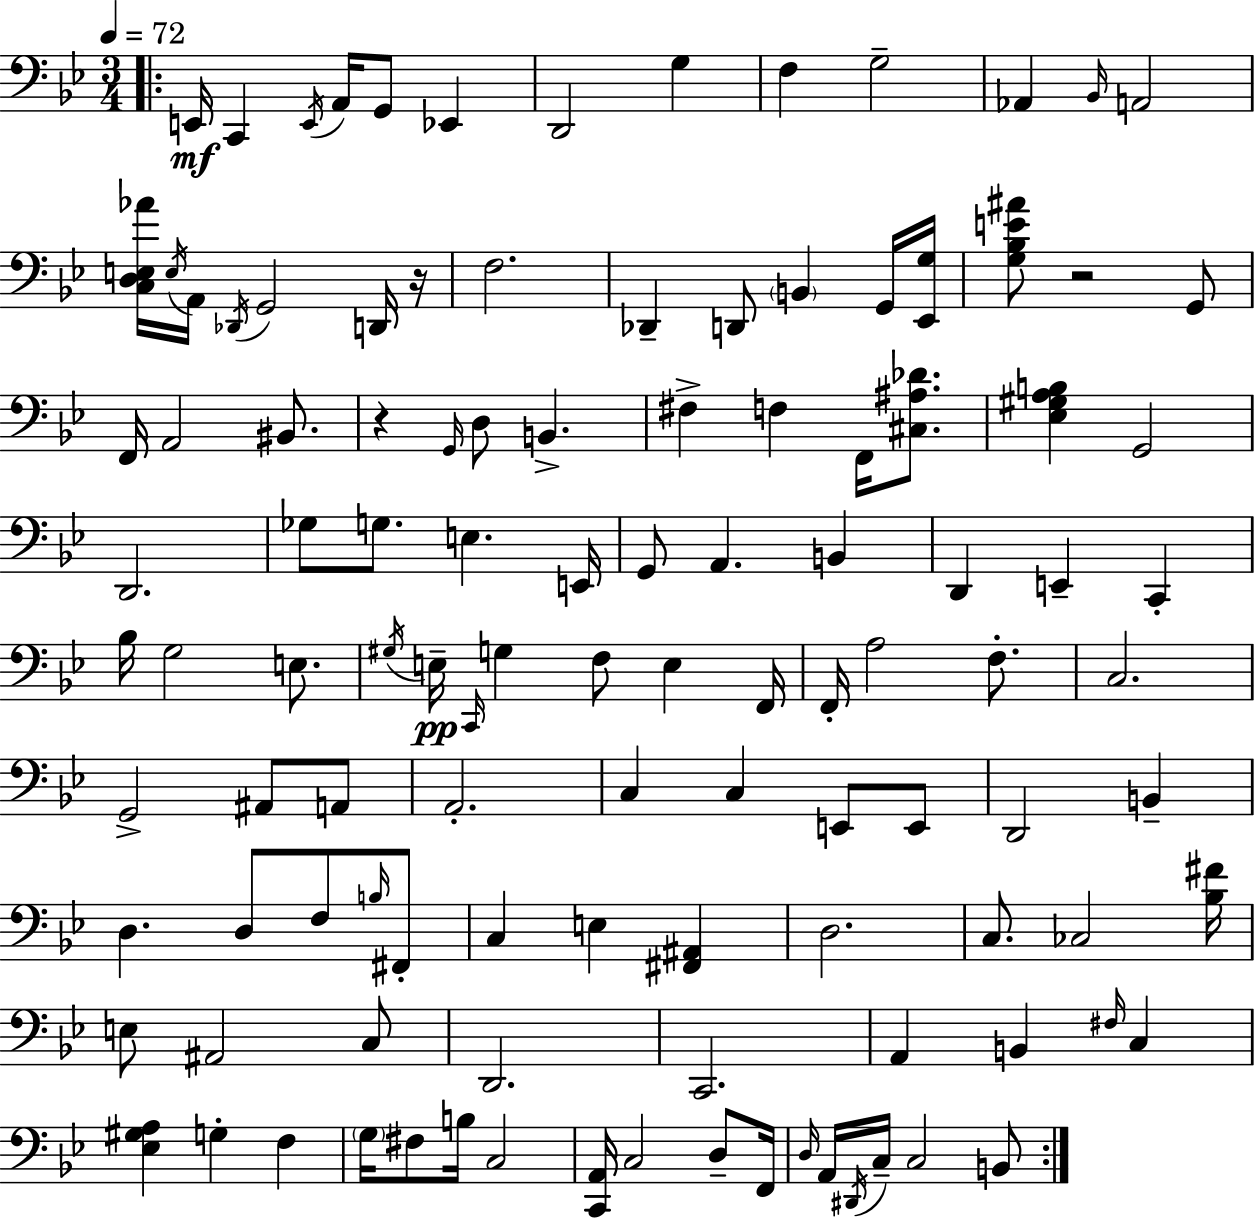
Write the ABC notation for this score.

X:1
T:
M:3/4
L:1/8
Q:1/4=72
K:Gm clef=bass
|: !mf!=E,,/2 C,,2 {/=E,,/2} A,,/2 G,, _E,,2 | D,,4 G,2 | F,2 !tenuto!G,4 | _A,,2 {B,,/2} =A,,4 |
[C,D,=E,_A]/2 {/=E,/2} =A,,/2 {/_D,,/2} G,,4 =D,,/2 z/2 | F,6 | !tenuto!_D,,2 =D,, =B,,2 G,,/2 [E,,G,]/2 | [G,B,=E^A] z4 G,, |
F,,/2 A,,4 ^B,,3/2 | z2 {G,,/2} D, !accent!=B,,3 | !accent!^F,2 =F,2 =F,,/2 [^C,^A,_D]3/2 | [E,^G,A,=B,]2 =G,,4 |
D,,6 | _G, =G,3/2 =E,3 =E,,/2 | G,, A,,3 =B,,2 | D,,2 !tenuto!=E,,2 .C,,2 |
B,/2 G,4 =E,3/2 | {/^G,/2} !pp!!tenuto!=E,/2 {C,,/2} =G,2 F, =E,2 F,,/2 | .F,,/2 A,4 .F,3/2 | C,6 |
!accent!G,,4 ^A,, =A,, | .A,,6 | C,2 C,2 =E,, =E,, | D,,4 !tenuto!=B,,2 |
D,3 D, F, {=B,/2} .^F,, | C,2 =E,2 [^F,,^A,,]2 | D,6 | C,3/2 _C,4 [B,^F]/2 |
=E, ^A,,4 C, | D,,6 | C,,6 | A,,2 =B,,2 {^F,/2} C,2 |
[E,^G,A,]2 .=G,2 F,2 | G,/2 ^F, =B,/2 C,4 | [C,,A,,]/2 C,4 !tenuto!D, F,,/2 | {D,/2} A,,/2 {/^D,,/2} !tenuto!C,/2 C,4 =B,, :|